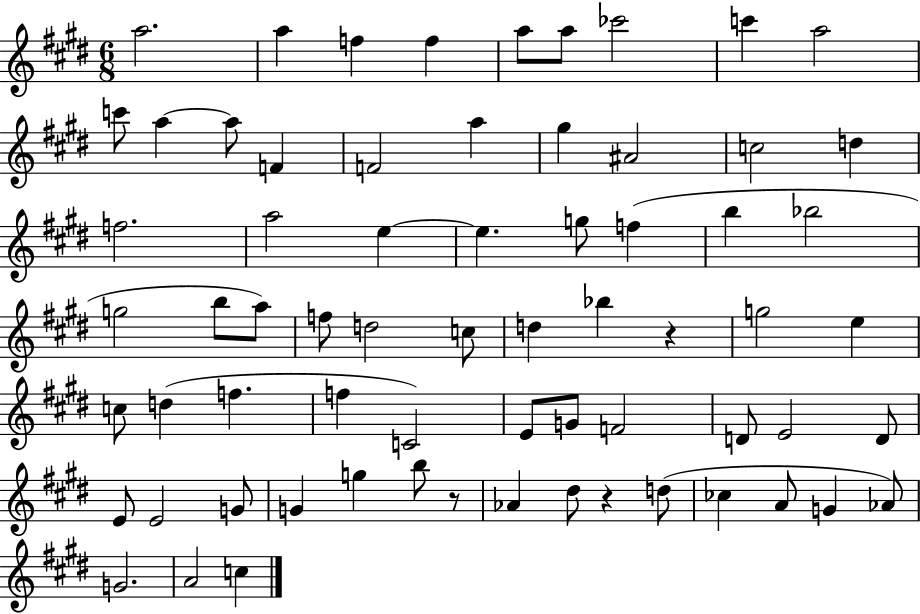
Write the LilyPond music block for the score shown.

{
  \clef treble
  \numericTimeSignature
  \time 6/8
  \key e \major
  a''2. | a''4 f''4 f''4 | a''8 a''8 ces'''2 | c'''4 a''2 | \break c'''8 a''4~ a''8 f'4 | f'2 a''4 | gis''4 ais'2 | c''2 d''4 | \break f''2. | a''2 e''4~ | e''4. g''8 f''4( | b''4 bes''2 | \break g''2 b''8 a''8) | f''8 d''2 c''8 | d''4 bes''4 r4 | g''2 e''4 | \break c''8 d''4( f''4. | f''4 c'2) | e'8 g'8 f'2 | d'8 e'2 d'8 | \break e'8 e'2 g'8 | g'4 g''4 b''8 r8 | aes'4 dis''8 r4 d''8( | ces''4 a'8 g'4 aes'8) | \break g'2. | a'2 c''4 | \bar "|."
}